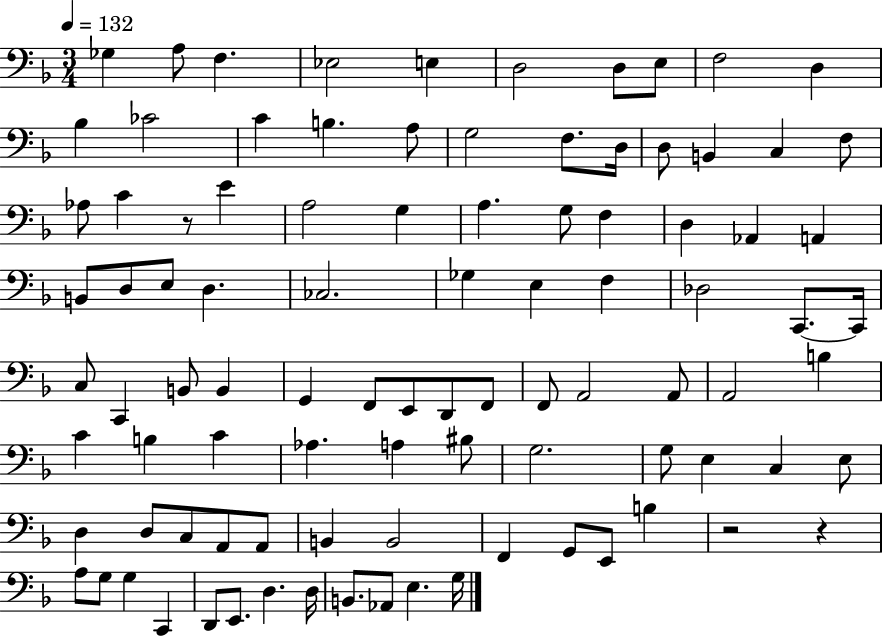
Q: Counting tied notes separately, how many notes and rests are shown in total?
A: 95